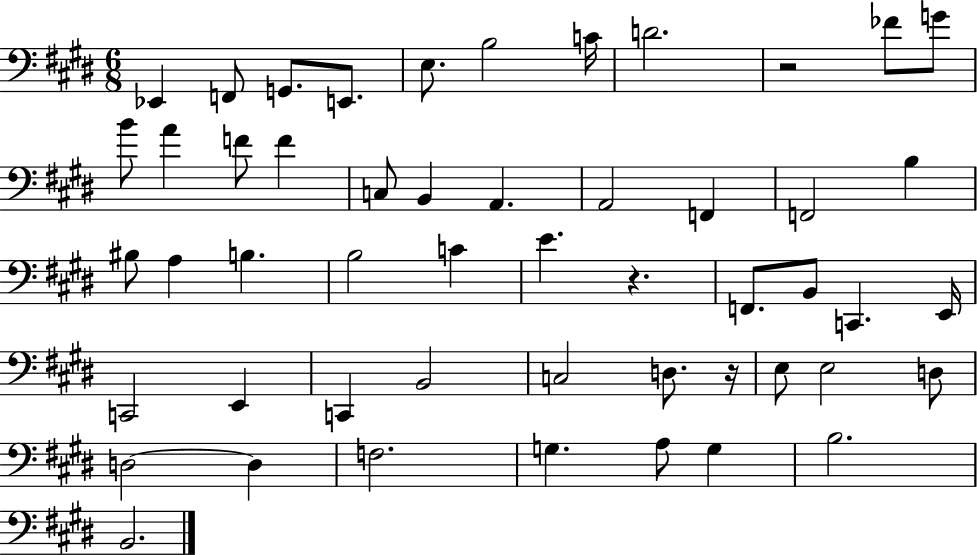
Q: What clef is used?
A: bass